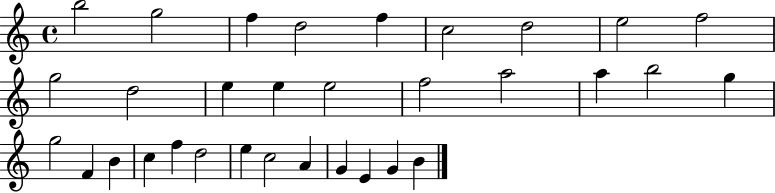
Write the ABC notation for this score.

X:1
T:
M:C
L:1/8
K:C
b4 g4 | f2 d4 f2 | c4 d4 | e4 f4 |
g4 d4 | e2 e2 e4 | f4 a4 | a2 b4 g2 |
g4 F2 B2 | c2 f2 d4 | e2 c4 A2 | G2 E2 G2 B2 |]